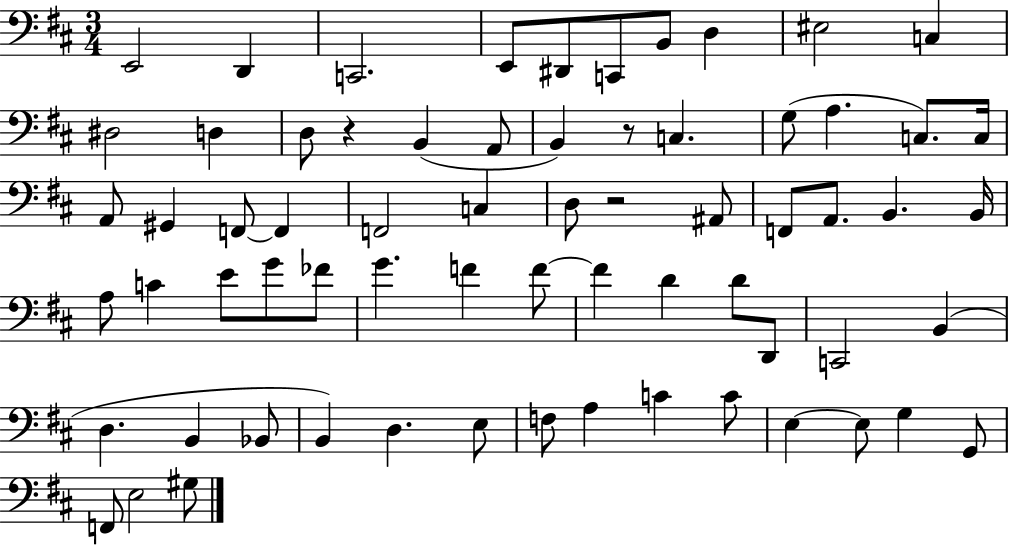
E2/h D2/q C2/h. E2/e D#2/e C2/e B2/e D3/q E#3/h C3/q D#3/h D3/q D3/e R/q B2/q A2/e B2/q R/e C3/q. G3/e A3/q. C3/e. C3/s A2/e G#2/q F2/e F2/q F2/h C3/q D3/e R/h A#2/e F2/e A2/e. B2/q. B2/s A3/e C4/q E4/e G4/e Fb4/e G4/q. F4/q F4/e F4/q D4/q D4/e D2/e C2/h B2/q D3/q. B2/q Bb2/e B2/q D3/q. E3/e F3/e A3/q C4/q C4/e E3/q E3/e G3/q G2/e F2/e E3/h G#3/e